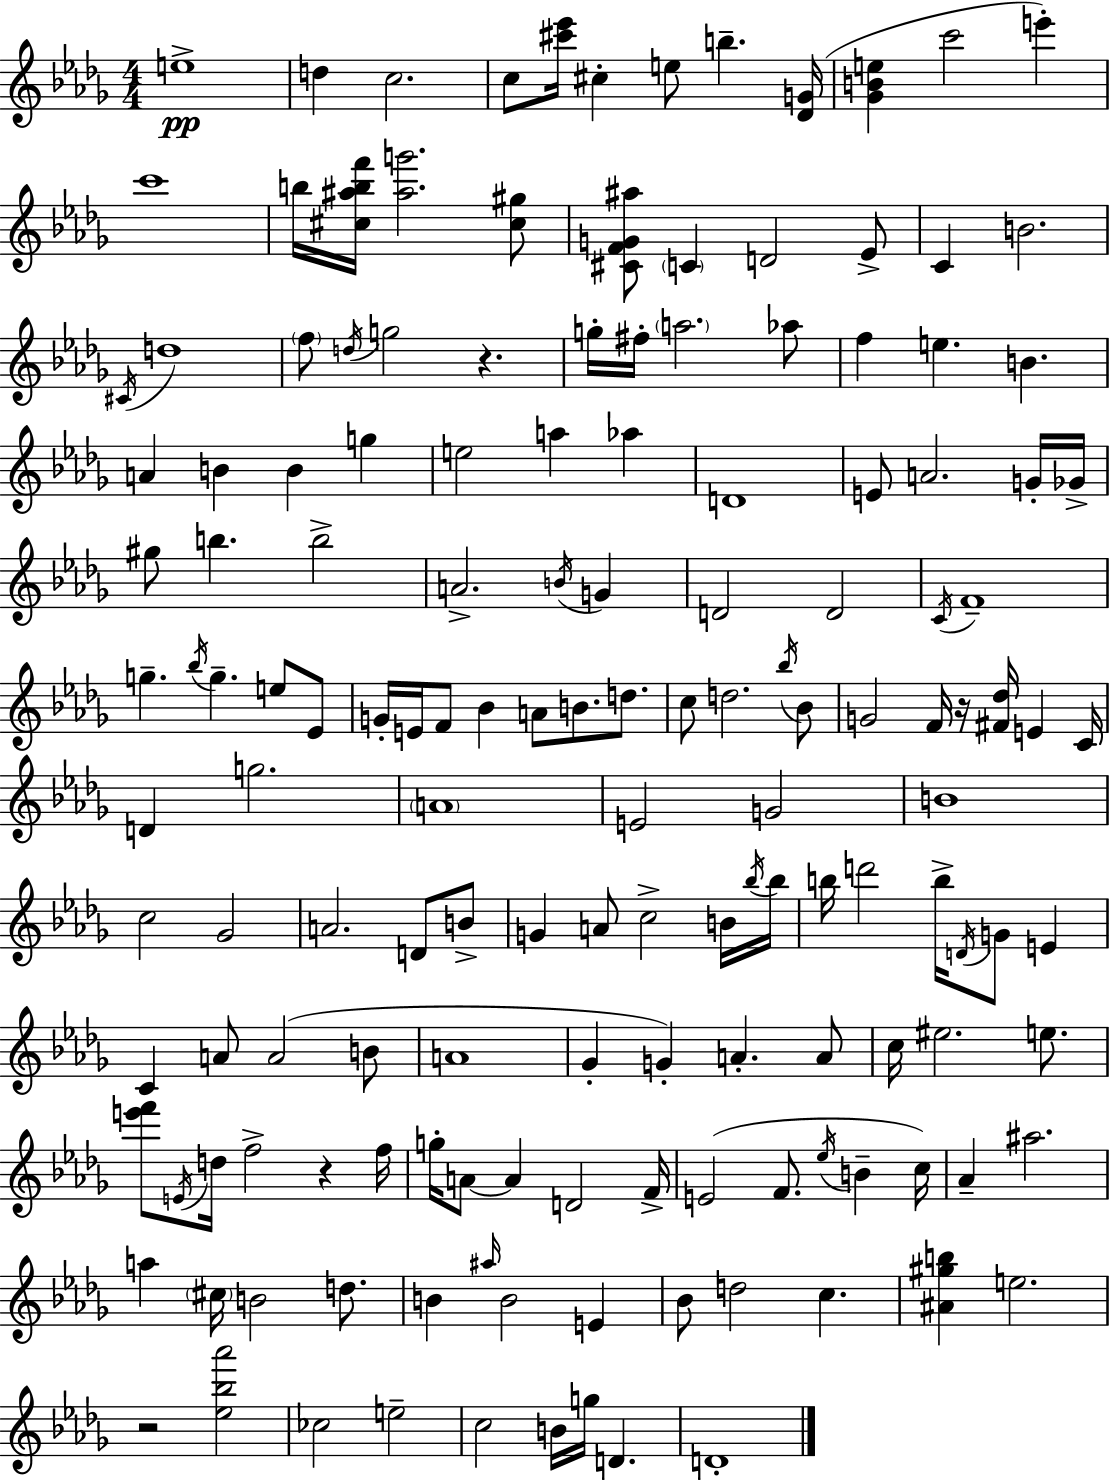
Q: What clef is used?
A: treble